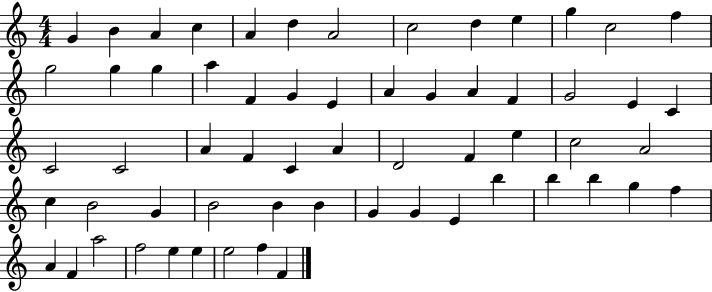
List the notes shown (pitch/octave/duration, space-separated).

G4/q B4/q A4/q C5/q A4/q D5/q A4/h C5/h D5/q E5/q G5/q C5/h F5/q G5/h G5/q G5/q A5/q F4/q G4/q E4/q A4/q G4/q A4/q F4/q G4/h E4/q C4/q C4/h C4/h A4/q F4/q C4/q A4/q D4/h F4/q E5/q C5/h A4/h C5/q B4/h G4/q B4/h B4/q B4/q G4/q G4/q E4/q B5/q B5/q B5/q G5/q F5/q A4/q F4/q A5/h F5/h E5/q E5/q E5/h F5/q F4/q